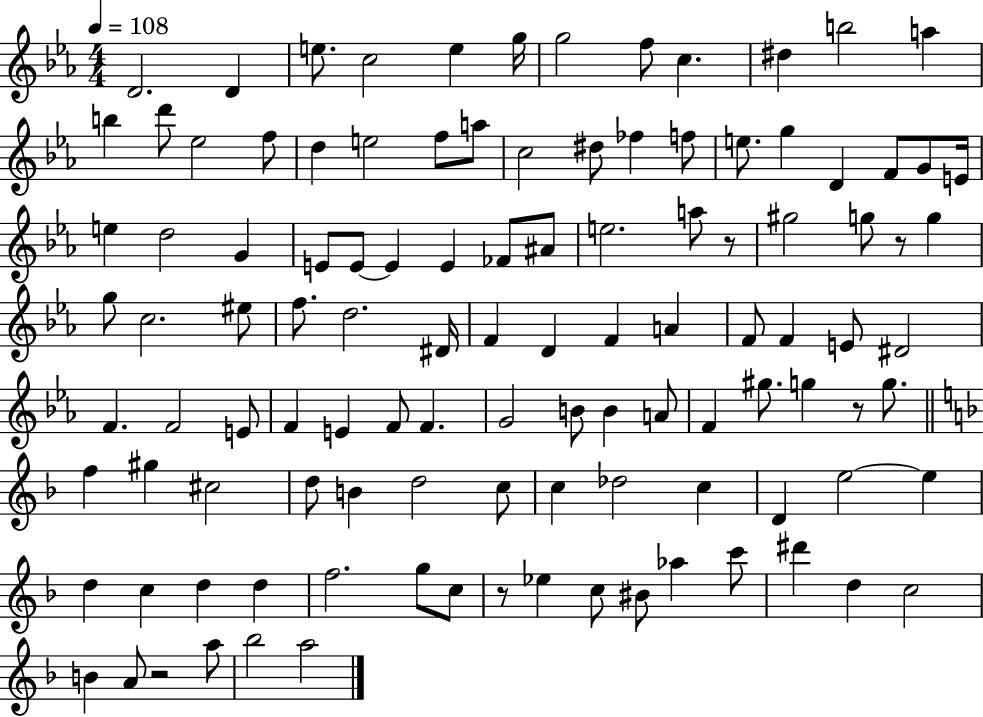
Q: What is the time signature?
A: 4/4